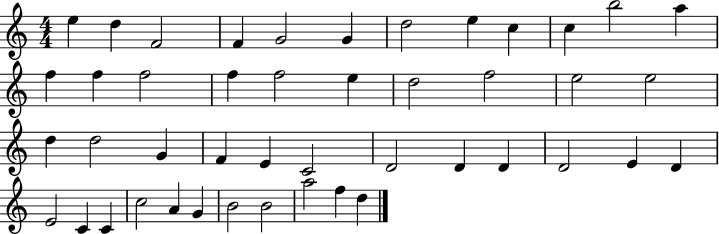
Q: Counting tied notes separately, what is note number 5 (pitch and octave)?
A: G4